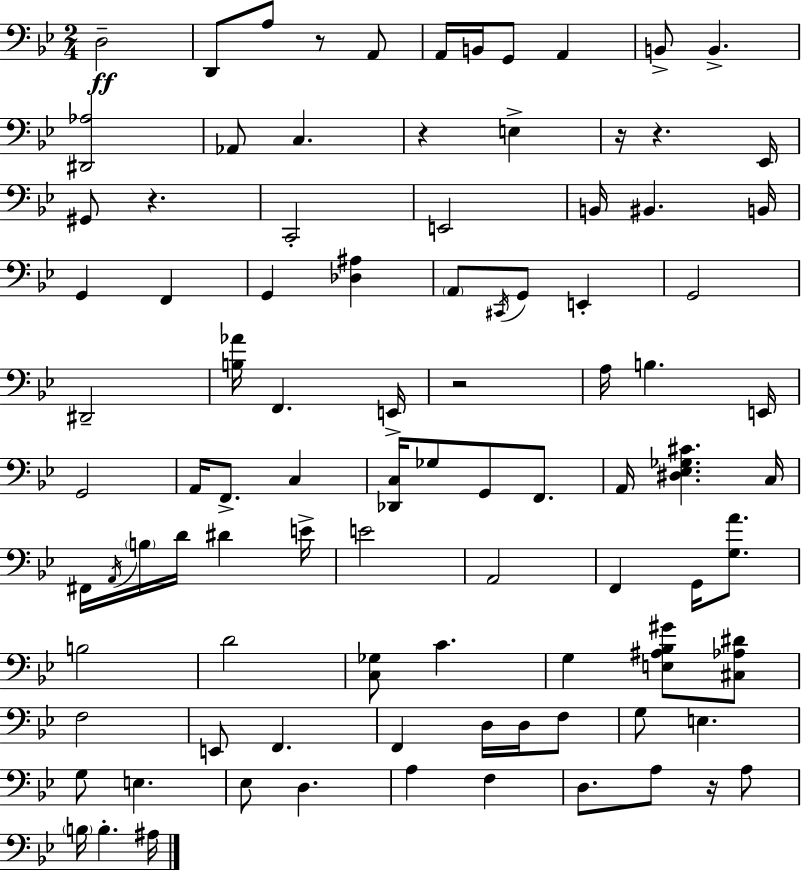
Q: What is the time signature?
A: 2/4